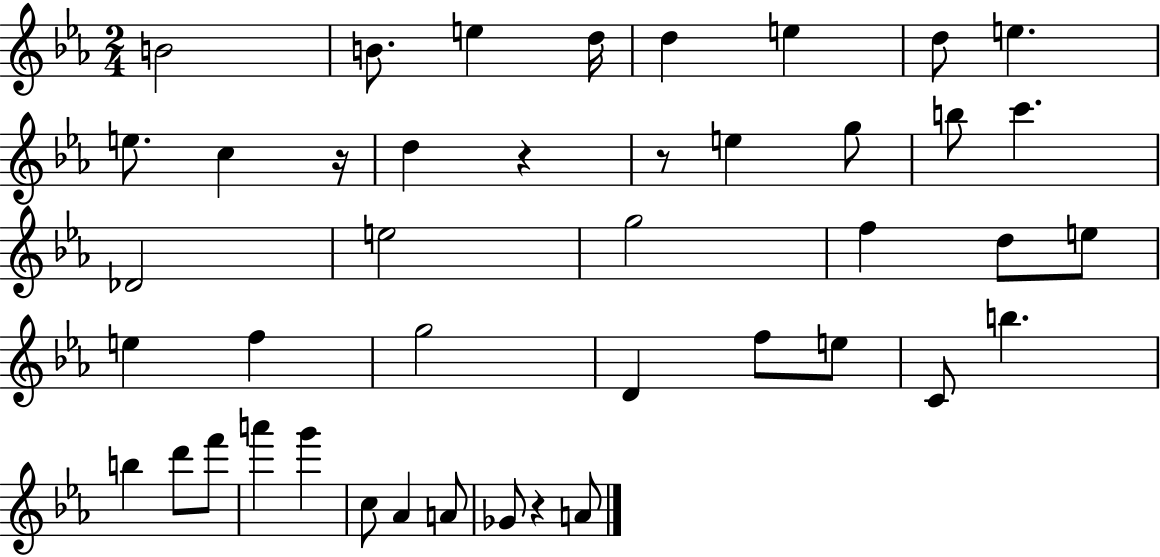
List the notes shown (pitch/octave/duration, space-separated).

B4/h B4/e. E5/q D5/s D5/q E5/q D5/e E5/q. E5/e. C5/q R/s D5/q R/q R/e E5/q G5/e B5/e C6/q. Db4/h E5/h G5/h F5/q D5/e E5/e E5/q F5/q G5/h D4/q F5/e E5/e C4/e B5/q. B5/q D6/e F6/e A6/q G6/q C5/e Ab4/q A4/e Gb4/e R/q A4/e